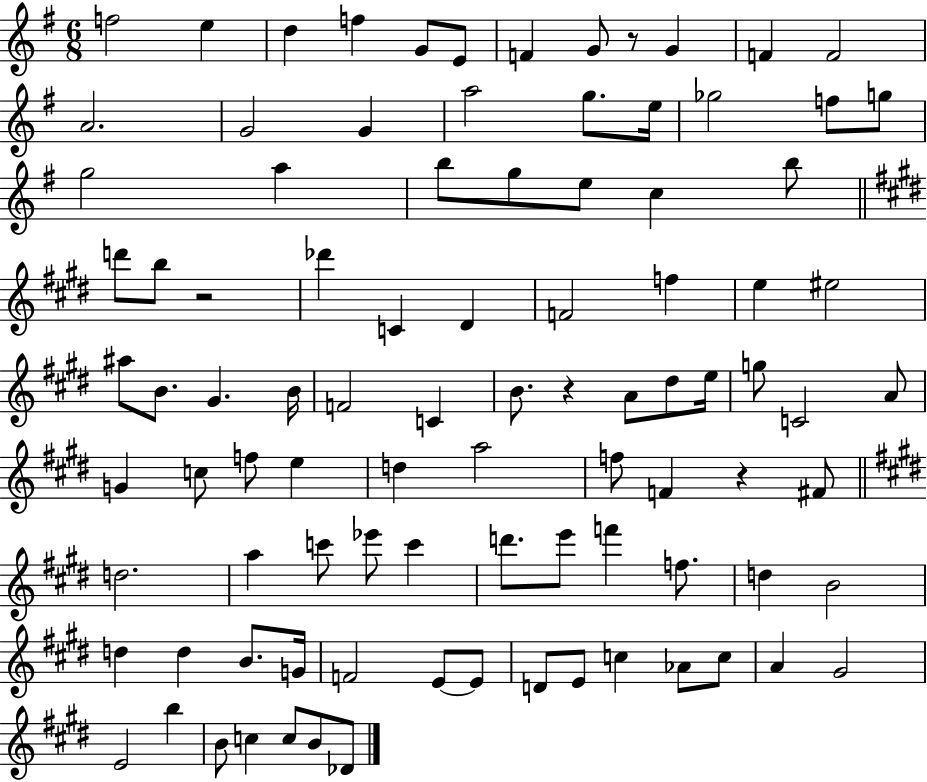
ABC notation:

X:1
T:
M:6/8
L:1/8
K:G
=f4 e2 | d2 =f2 G E | =F2 G z G2 | =F2 =F4 |
A6 | G4 G2 | a4 g3/2 e/2 | _g4 =f =g |
g4 a2 | b g e c2 b ||
K:E
=d' b z4 | _d'2 =C2 ^D2 | =F4 =f2 | e2 ^e4 |
^a B3/2 G3 B/2 | =F4 =C2 | B3/2 z2 A d e/2 | =g =C4 A |
=G2 =c =f e2 | =d2 a4 | =f =F2 z2 ^F ||
K:E
=d6 | a2 =c' _e' =c'2 | =d'3/2 e' =f'2 =f3/2 | =d2 B4 |
=d2 =d2 B3/2 =G/2 | =F4 E- E | =D E =c2 _A =c | A2 G4 |
E4 b2 | B =c2 =c B _D |]